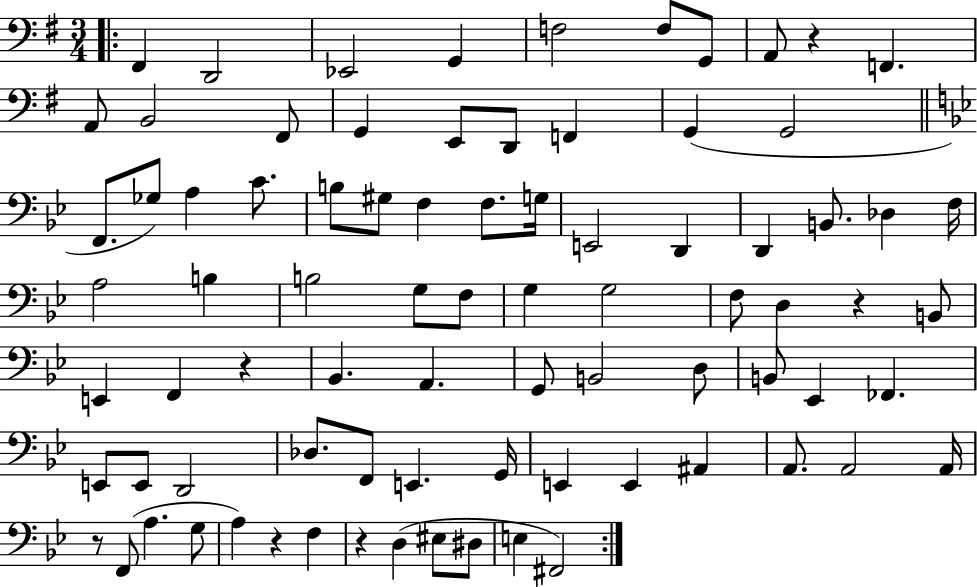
{
  \clef bass
  \numericTimeSignature
  \time 3/4
  \key g \major
  \repeat volta 2 { \bar ".|:" fis,4 d,2 | ees,2 g,4 | f2 f8 g,8 | a,8 r4 f,4. | \break a,8 b,2 fis,8 | g,4 e,8 d,8 f,4 | g,4( g,2 | \bar "||" \break \key bes \major f,8. ges8) a4 c'8. | b8 gis8 f4 f8. g16 | e,2 d,4 | d,4 b,8. des4 f16 | \break a2 b4 | b2 g8 f8 | g4 g2 | f8 d4 r4 b,8 | \break e,4 f,4 r4 | bes,4. a,4. | g,8 b,2 d8 | b,8 ees,4 fes,4. | \break e,8 e,8 d,2 | des8. f,8 e,4. g,16 | e,4 e,4 ais,4 | a,8. a,2 a,16 | \break r8 f,8( a4. g8 | a4) r4 f4 | r4 d4( eis8 dis8 | e4 fis,2) | \break }
}